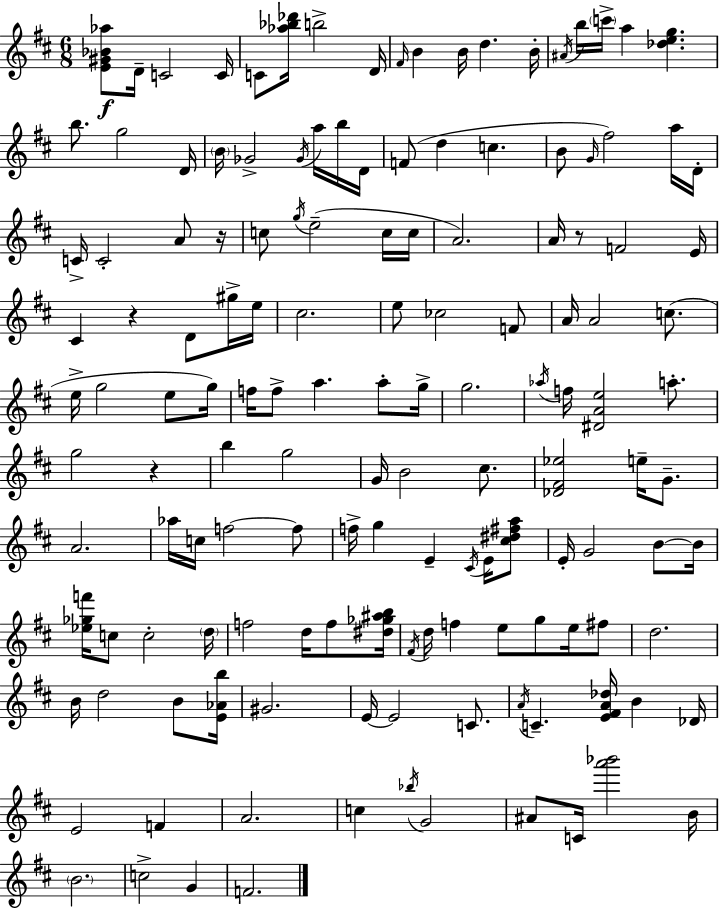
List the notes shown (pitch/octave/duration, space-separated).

[E4,G#4,Bb4,Ab5]/e D4/s C4/h C4/s C4/e [Ab5,Bb5,Db6]/s B5/h D4/s {F#4/s} B4/q B4/s D5/q. B4/s {A#4/s} B5/s C6/s A5/q [Db5,E5,G5]/q. B5/e. G5/h D4/s B4/s Gb4/h {Gb4/s} A5/s B5/s D4/s F4/e D5/q C5/q. B4/e {G4/s} F#5/h A5/s D4/s C4/s C4/h A4/e R/s C5/e {G5/s} E5/h C5/s C5/s A4/h. A4/s R/e F4/h E4/s C#4/q R/q D4/e G#5/s E5/s C#5/h. E5/e Cb5/h F4/e A4/s A4/h C5/e. E5/s G5/h E5/e G5/s F5/s F5/e A5/q. A5/e G5/s G5/h. {Ab5/s} F5/s [D#4,A4,E5]/h A5/e. G5/h R/q B5/q G5/h G4/s B4/h C#5/e. [Db4,F#4,Eb5]/h E5/s G4/e. A4/h. Ab5/s C5/s F5/h F5/e F5/s G5/q E4/q {C#4/s} E4/s [C#5,D#5,F#5,A5]/e E4/s G4/h B4/e B4/s [Eb5,Gb5,F6]/s C5/e C5/h D5/s F5/h D5/s F5/e [D#5,Gb5,A#5,B5]/s {F#4/s} D5/s F5/q E5/e G5/e E5/s F#5/e D5/h. B4/s D5/h B4/e [E4,Ab4,B5]/s G#4/h. E4/s E4/h C4/e. {A4/s} C4/q. [E4,F#4,A4,Db5]/s B4/q Db4/s E4/h F4/q A4/h. C5/q {Bb5/s} G4/h A#4/e C4/s [A6,Bb6]/h B4/s B4/h. C5/h G4/q F4/h.